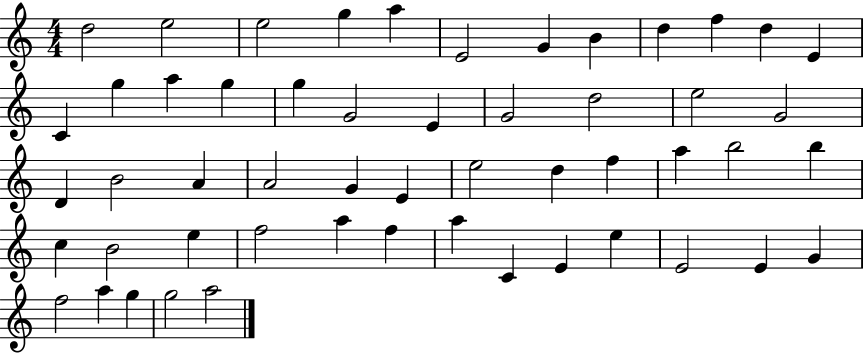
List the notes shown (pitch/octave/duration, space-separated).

D5/h E5/h E5/h G5/q A5/q E4/h G4/q B4/q D5/q F5/q D5/q E4/q C4/q G5/q A5/q G5/q G5/q G4/h E4/q G4/h D5/h E5/h G4/h D4/q B4/h A4/q A4/h G4/q E4/q E5/h D5/q F5/q A5/q B5/h B5/q C5/q B4/h E5/q F5/h A5/q F5/q A5/q C4/q E4/q E5/q E4/h E4/q G4/q F5/h A5/q G5/q G5/h A5/h